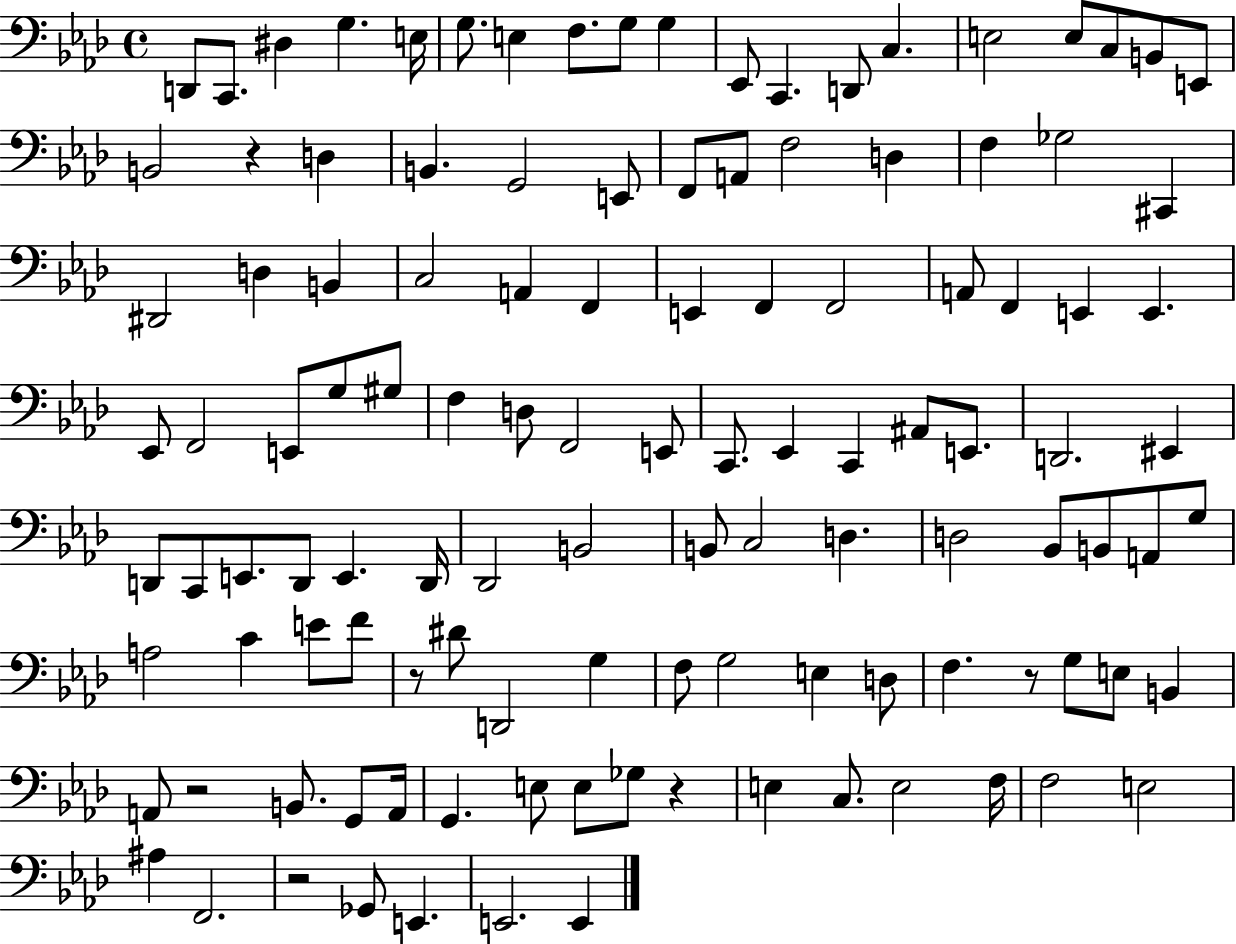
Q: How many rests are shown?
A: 6